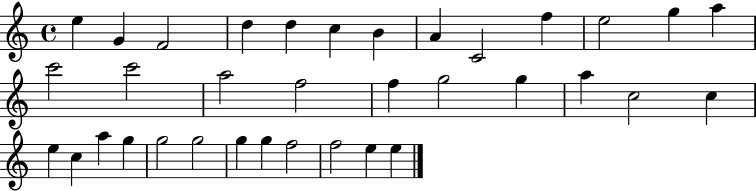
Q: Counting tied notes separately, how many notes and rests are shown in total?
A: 35